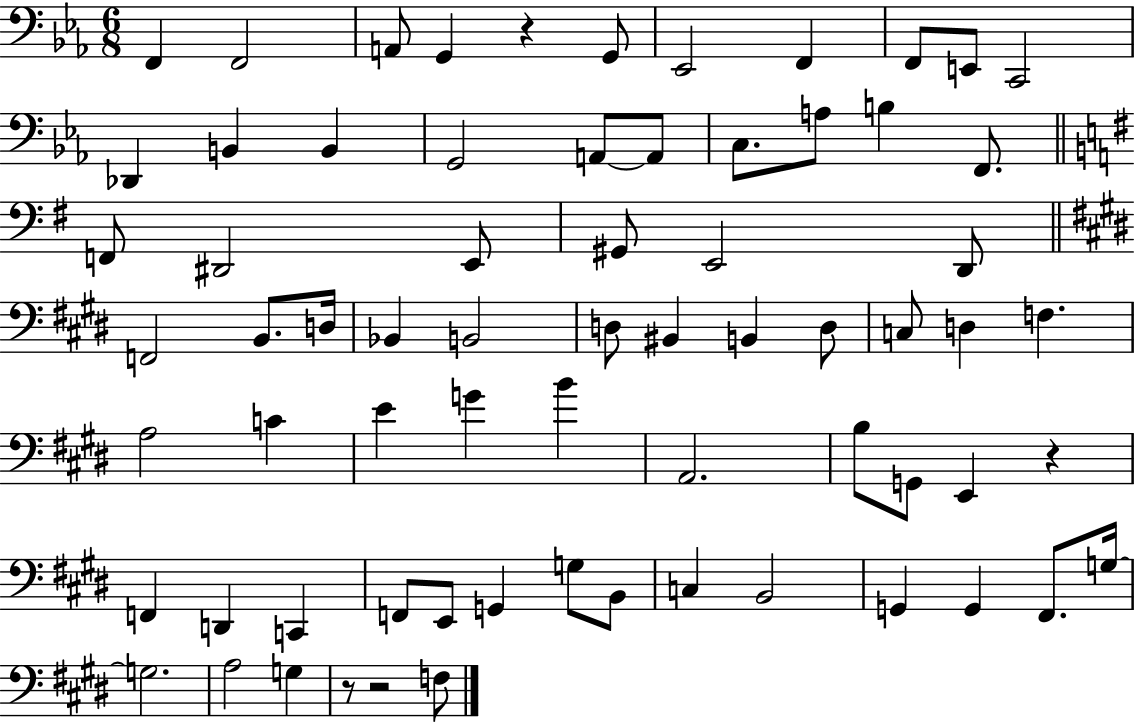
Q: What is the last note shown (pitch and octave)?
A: F3